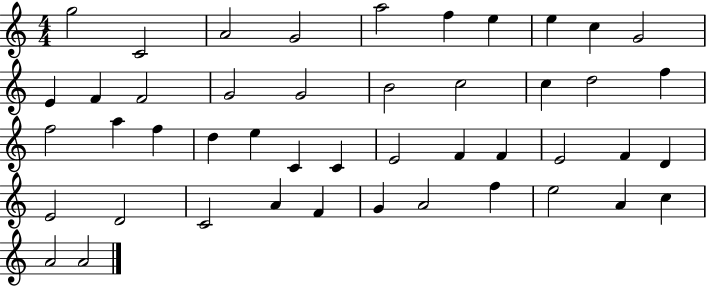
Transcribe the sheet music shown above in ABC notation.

X:1
T:
M:4/4
L:1/8
K:C
g4 C4 | A4 G4 | a4 f2 e2 | e2 c2 G4 |
E2 F2 F4 | G4 G4 | B4 c4 | c2 d4 f2 |
f4 a2 f2 | d2 e2 C2 C2 | E4 F2 F2 | E4 F2 D2 |
E4 D4 | C4 A2 F2 | G2 A4 f2 | e4 A2 c2 |
A4 A4 |]